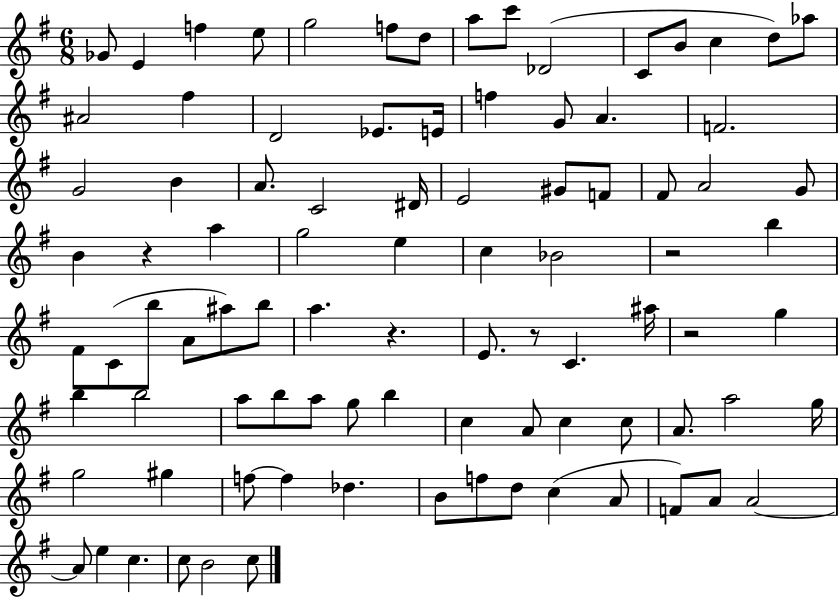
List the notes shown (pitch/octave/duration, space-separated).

Gb4/e E4/q F5/q E5/e G5/h F5/e D5/e A5/e C6/e Db4/h C4/e B4/e C5/q D5/e Ab5/e A#4/h F#5/q D4/h Eb4/e. E4/s F5/q G4/e A4/q. F4/h. G4/h B4/q A4/e. C4/h D#4/s E4/h G#4/e F4/e F#4/e A4/h G4/e B4/q R/q A5/q G5/h E5/q C5/q Bb4/h R/h B5/q F#4/e C4/e B5/e A4/e A#5/e B5/e A5/q. R/q. E4/e. R/e C4/q. A#5/s R/h G5/q B5/q B5/h A5/e B5/e A5/e G5/e B5/q C5/q A4/e C5/q C5/e A4/e. A5/h G5/s G5/h G#5/q F5/e F5/q Db5/q. B4/e F5/e D5/e C5/q A4/e F4/e A4/e A4/h A4/e E5/q C5/q. C5/e B4/h C5/e